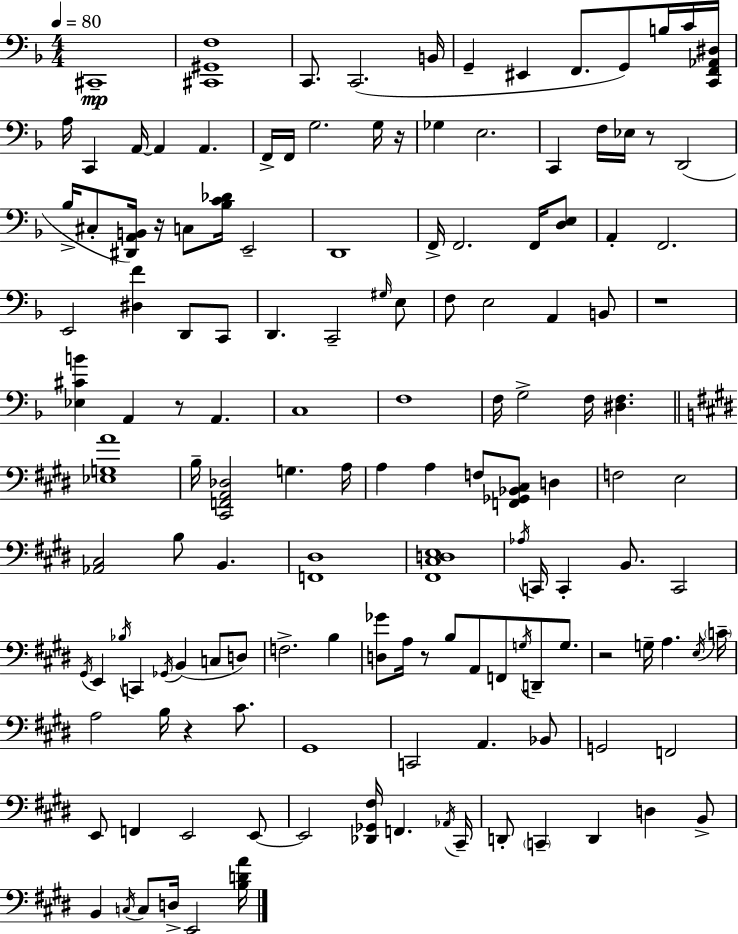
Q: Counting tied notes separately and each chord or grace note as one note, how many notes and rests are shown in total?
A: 142